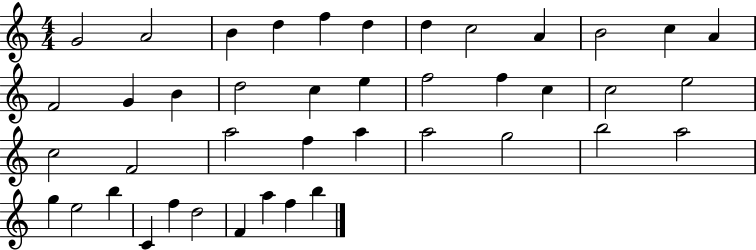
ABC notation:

X:1
T:
M:4/4
L:1/8
K:C
G4 A4 | B2 d2 f2 d2 | d2 c4 A2 | B4 c2 A2 |
F4 G2 B2 | d4 c2 e2 | f4 f2 c2 | c4 e4 |
c4 F4 | a4 f2 a2 | a4 g4 | b4 a4 |
g2 e4 b2 | C2 f2 d4 | F2 a2 f2 b2 |]